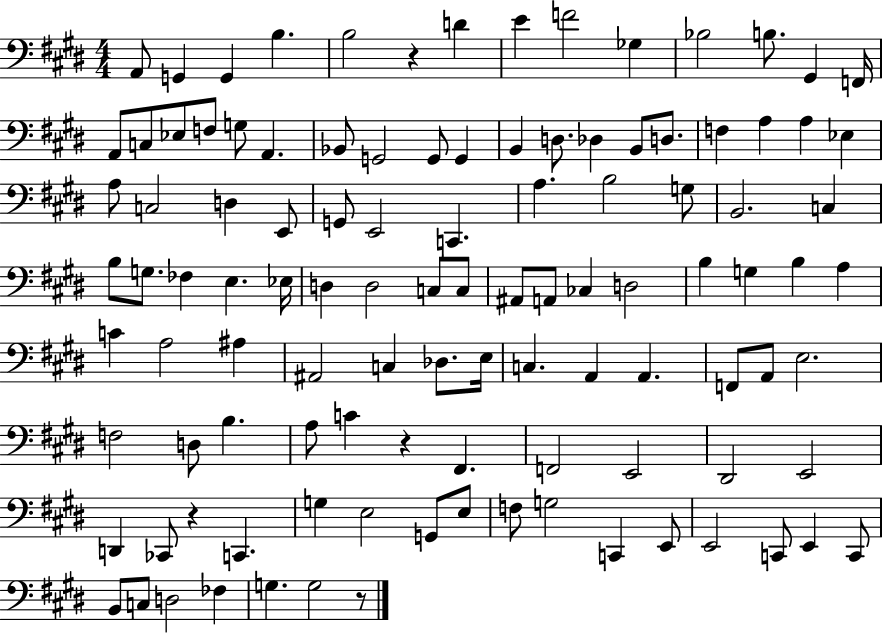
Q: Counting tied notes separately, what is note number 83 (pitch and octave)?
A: D#2